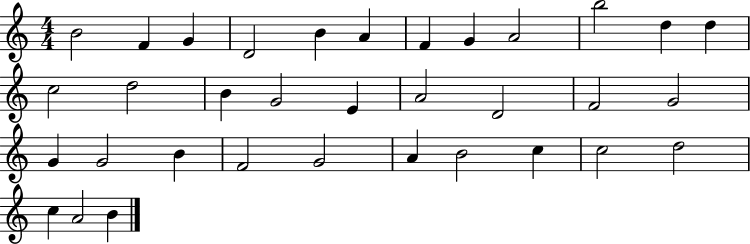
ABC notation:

X:1
T:
M:4/4
L:1/8
K:C
B4 F2 G2 | D4 B2 A2 | F2 G2 A4 | b4 d2 d2 |
c4 d4 | B2 G4 E2 | A4 D4 | F4 G4 |
G2 G4 B2 | F4 G4 | A2 B4 c2 | c4 d4 |
c2 A4 B2 |]